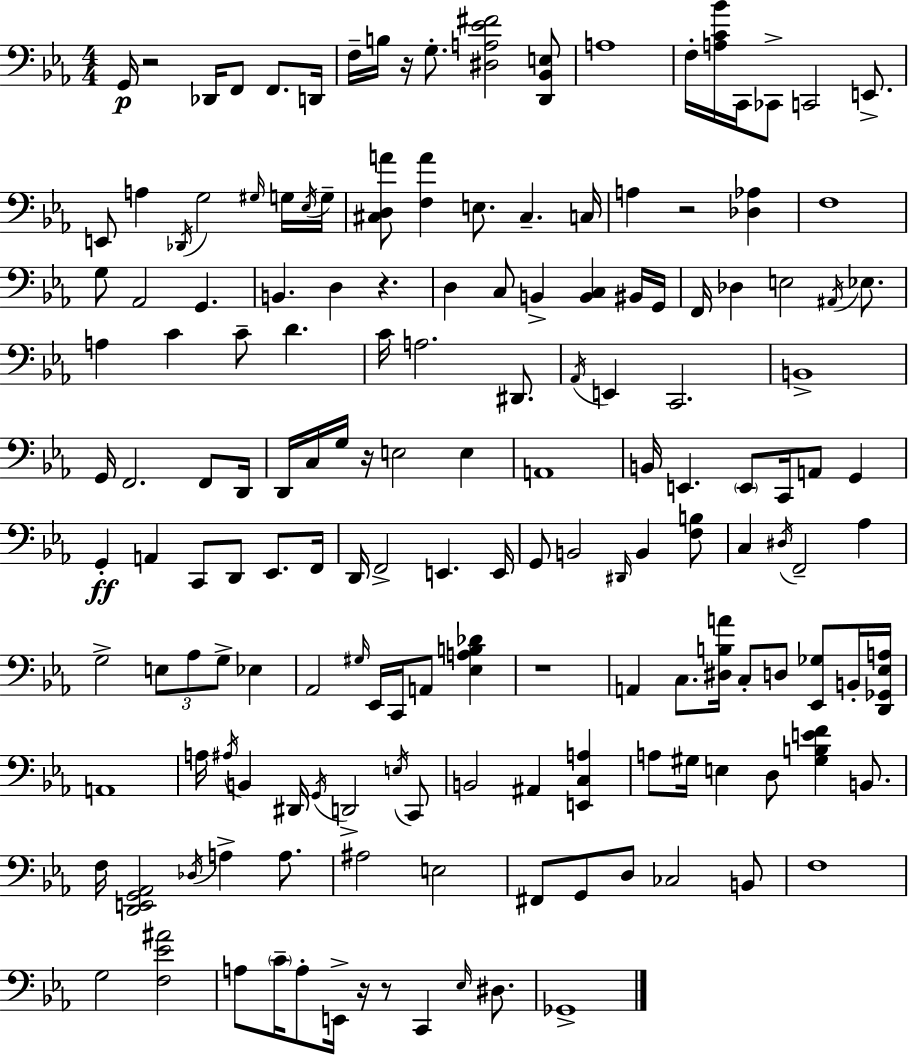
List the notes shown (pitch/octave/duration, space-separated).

G2/s R/h Db2/s F2/e F2/e. D2/s F3/s B3/s R/s G3/e. [D#3,A3,Eb4,F#4]/h [D2,Bb2,E3]/e A3/w F3/s [A3,C4,Bb4]/s C2/s Cb2/e C2/h E2/e. E2/e A3/q {Db2/s} G3/h {G#3/s} G3/s {Eb3/s} G3/s [C#3,D3,A4]/e [F3,A4]/q E3/e. C#3/q. C3/s A3/q R/h [Db3,Ab3]/q F3/w G3/e Ab2/h G2/q. B2/q. D3/q R/q. D3/q C3/e B2/q [B2,C3]/q B#2/s G2/s F2/s Db3/q E3/h {A#2/s} Eb3/e. A3/q C4/q C4/e D4/q. C4/s A3/h. D#2/e. {Ab2/s} E2/q C2/h. B2/w G2/s F2/h. F2/e D2/s D2/s C3/s G3/s R/s E3/h E3/q A2/w B2/s E2/q. E2/e C2/s A2/e G2/q G2/q A2/q C2/e D2/e Eb2/e. F2/s D2/s F2/h E2/q. E2/s G2/e B2/h {D#2/s} B2/q [F3,B3]/e C3/q {D#3/s} F2/h Ab3/q G3/h 3(E3/e Ab3/e G3/e) Eb3/q Ab2/h {G#3/s} Eb2/s C2/s A2/e [Eb3,A3,B3,Db4]/q R/w A2/q C3/e. [D#3,B3,A4]/s C3/e D3/e [Eb2,Gb3]/e B2/s [D2,Gb2,Eb3,A3]/s A2/w A3/s {A#3/s} B2/q D#2/s {G2/s} D2/h {E3/s} C2/e B2/h A#2/q [E2,C3,A3]/q A3/e G#3/s E3/q D3/e [G#3,B3,E4,F4]/q B2/e. F3/s [D2,E2,G2,Ab2]/h {Db3/s} A3/q A3/e. A#3/h E3/h F#2/e G2/e D3/e Cb3/h B2/e F3/w G3/h [F3,Eb4,A#4]/h A3/e C4/s A3/e E2/s R/s R/e C2/q {Eb3/s} D#3/e. Gb2/w